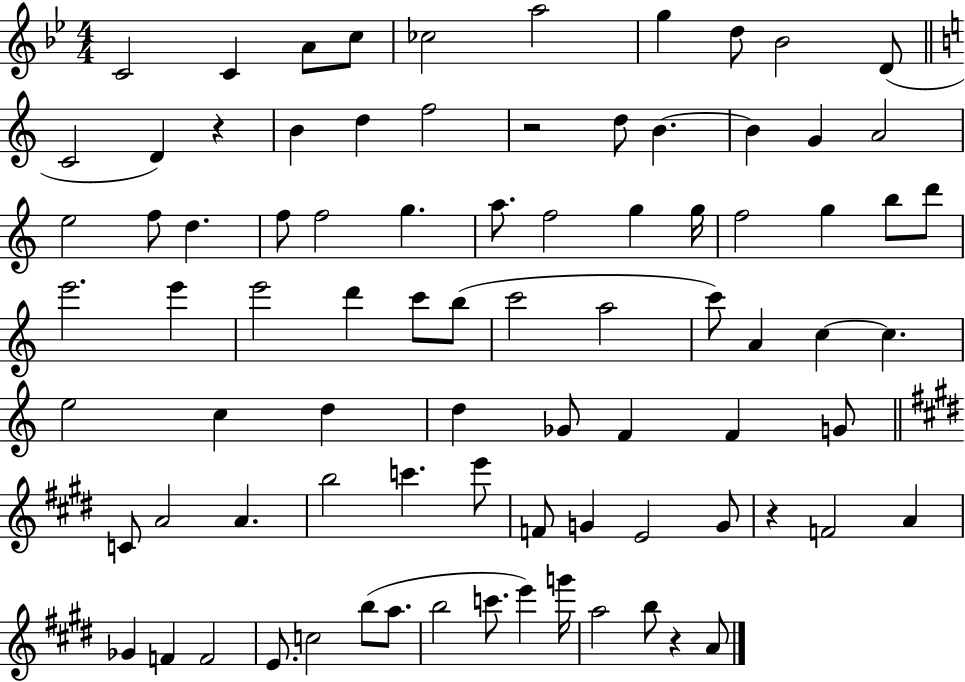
C4/h C4/q A4/e C5/e Cb5/h A5/h G5/q D5/e Bb4/h D4/e C4/h D4/q R/q B4/q D5/q F5/h R/h D5/e B4/q. B4/q G4/q A4/h E5/h F5/e D5/q. F5/e F5/h G5/q. A5/e. F5/h G5/q G5/s F5/h G5/q B5/e D6/e E6/h. E6/q E6/h D6/q C6/e B5/e C6/h A5/h C6/e A4/q C5/q C5/q. E5/h C5/q D5/q D5/q Gb4/e F4/q F4/q G4/e C4/e A4/h A4/q. B5/h C6/q. E6/e F4/e G4/q E4/h G4/e R/q F4/h A4/q Gb4/q F4/q F4/h E4/e. C5/h B5/e A5/e. B5/h C6/e. E6/q G6/s A5/h B5/e R/q A4/e